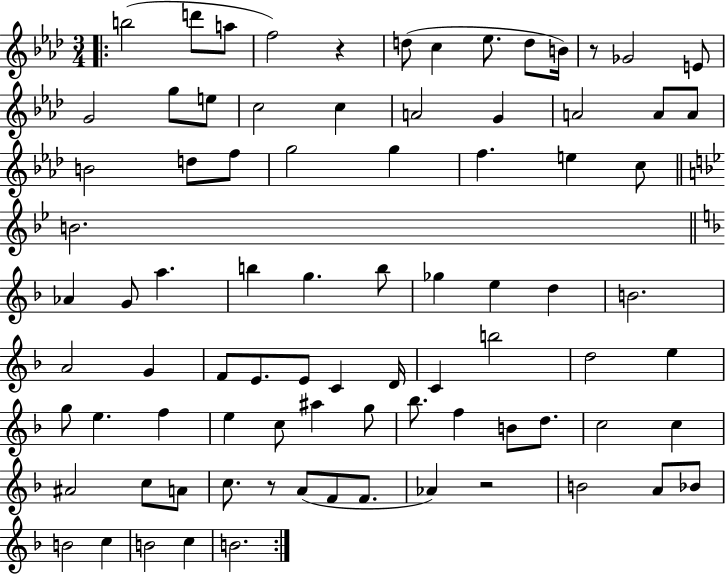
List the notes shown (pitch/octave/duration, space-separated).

B5/h D6/e A5/e F5/h R/q D5/e C5/q Eb5/e. D5/e B4/s R/e Gb4/h E4/e G4/h G5/e E5/e C5/h C5/q A4/h G4/q A4/h A4/e A4/e B4/h D5/e F5/e G5/h G5/q F5/q. E5/q C5/e B4/h. Ab4/q G4/e A5/q. B5/q G5/q. B5/e Gb5/q E5/q D5/q B4/h. A4/h G4/q F4/e E4/e. E4/e C4/q D4/s C4/q B5/h D5/h E5/q G5/e E5/q. F5/q E5/q C5/e A#5/q G5/e Bb5/e. F5/q B4/e D5/e. C5/h C5/q A#4/h C5/e A4/e C5/e. R/e A4/e F4/e F4/e. Ab4/q R/h B4/h A4/e Bb4/e B4/h C5/q B4/h C5/q B4/h.